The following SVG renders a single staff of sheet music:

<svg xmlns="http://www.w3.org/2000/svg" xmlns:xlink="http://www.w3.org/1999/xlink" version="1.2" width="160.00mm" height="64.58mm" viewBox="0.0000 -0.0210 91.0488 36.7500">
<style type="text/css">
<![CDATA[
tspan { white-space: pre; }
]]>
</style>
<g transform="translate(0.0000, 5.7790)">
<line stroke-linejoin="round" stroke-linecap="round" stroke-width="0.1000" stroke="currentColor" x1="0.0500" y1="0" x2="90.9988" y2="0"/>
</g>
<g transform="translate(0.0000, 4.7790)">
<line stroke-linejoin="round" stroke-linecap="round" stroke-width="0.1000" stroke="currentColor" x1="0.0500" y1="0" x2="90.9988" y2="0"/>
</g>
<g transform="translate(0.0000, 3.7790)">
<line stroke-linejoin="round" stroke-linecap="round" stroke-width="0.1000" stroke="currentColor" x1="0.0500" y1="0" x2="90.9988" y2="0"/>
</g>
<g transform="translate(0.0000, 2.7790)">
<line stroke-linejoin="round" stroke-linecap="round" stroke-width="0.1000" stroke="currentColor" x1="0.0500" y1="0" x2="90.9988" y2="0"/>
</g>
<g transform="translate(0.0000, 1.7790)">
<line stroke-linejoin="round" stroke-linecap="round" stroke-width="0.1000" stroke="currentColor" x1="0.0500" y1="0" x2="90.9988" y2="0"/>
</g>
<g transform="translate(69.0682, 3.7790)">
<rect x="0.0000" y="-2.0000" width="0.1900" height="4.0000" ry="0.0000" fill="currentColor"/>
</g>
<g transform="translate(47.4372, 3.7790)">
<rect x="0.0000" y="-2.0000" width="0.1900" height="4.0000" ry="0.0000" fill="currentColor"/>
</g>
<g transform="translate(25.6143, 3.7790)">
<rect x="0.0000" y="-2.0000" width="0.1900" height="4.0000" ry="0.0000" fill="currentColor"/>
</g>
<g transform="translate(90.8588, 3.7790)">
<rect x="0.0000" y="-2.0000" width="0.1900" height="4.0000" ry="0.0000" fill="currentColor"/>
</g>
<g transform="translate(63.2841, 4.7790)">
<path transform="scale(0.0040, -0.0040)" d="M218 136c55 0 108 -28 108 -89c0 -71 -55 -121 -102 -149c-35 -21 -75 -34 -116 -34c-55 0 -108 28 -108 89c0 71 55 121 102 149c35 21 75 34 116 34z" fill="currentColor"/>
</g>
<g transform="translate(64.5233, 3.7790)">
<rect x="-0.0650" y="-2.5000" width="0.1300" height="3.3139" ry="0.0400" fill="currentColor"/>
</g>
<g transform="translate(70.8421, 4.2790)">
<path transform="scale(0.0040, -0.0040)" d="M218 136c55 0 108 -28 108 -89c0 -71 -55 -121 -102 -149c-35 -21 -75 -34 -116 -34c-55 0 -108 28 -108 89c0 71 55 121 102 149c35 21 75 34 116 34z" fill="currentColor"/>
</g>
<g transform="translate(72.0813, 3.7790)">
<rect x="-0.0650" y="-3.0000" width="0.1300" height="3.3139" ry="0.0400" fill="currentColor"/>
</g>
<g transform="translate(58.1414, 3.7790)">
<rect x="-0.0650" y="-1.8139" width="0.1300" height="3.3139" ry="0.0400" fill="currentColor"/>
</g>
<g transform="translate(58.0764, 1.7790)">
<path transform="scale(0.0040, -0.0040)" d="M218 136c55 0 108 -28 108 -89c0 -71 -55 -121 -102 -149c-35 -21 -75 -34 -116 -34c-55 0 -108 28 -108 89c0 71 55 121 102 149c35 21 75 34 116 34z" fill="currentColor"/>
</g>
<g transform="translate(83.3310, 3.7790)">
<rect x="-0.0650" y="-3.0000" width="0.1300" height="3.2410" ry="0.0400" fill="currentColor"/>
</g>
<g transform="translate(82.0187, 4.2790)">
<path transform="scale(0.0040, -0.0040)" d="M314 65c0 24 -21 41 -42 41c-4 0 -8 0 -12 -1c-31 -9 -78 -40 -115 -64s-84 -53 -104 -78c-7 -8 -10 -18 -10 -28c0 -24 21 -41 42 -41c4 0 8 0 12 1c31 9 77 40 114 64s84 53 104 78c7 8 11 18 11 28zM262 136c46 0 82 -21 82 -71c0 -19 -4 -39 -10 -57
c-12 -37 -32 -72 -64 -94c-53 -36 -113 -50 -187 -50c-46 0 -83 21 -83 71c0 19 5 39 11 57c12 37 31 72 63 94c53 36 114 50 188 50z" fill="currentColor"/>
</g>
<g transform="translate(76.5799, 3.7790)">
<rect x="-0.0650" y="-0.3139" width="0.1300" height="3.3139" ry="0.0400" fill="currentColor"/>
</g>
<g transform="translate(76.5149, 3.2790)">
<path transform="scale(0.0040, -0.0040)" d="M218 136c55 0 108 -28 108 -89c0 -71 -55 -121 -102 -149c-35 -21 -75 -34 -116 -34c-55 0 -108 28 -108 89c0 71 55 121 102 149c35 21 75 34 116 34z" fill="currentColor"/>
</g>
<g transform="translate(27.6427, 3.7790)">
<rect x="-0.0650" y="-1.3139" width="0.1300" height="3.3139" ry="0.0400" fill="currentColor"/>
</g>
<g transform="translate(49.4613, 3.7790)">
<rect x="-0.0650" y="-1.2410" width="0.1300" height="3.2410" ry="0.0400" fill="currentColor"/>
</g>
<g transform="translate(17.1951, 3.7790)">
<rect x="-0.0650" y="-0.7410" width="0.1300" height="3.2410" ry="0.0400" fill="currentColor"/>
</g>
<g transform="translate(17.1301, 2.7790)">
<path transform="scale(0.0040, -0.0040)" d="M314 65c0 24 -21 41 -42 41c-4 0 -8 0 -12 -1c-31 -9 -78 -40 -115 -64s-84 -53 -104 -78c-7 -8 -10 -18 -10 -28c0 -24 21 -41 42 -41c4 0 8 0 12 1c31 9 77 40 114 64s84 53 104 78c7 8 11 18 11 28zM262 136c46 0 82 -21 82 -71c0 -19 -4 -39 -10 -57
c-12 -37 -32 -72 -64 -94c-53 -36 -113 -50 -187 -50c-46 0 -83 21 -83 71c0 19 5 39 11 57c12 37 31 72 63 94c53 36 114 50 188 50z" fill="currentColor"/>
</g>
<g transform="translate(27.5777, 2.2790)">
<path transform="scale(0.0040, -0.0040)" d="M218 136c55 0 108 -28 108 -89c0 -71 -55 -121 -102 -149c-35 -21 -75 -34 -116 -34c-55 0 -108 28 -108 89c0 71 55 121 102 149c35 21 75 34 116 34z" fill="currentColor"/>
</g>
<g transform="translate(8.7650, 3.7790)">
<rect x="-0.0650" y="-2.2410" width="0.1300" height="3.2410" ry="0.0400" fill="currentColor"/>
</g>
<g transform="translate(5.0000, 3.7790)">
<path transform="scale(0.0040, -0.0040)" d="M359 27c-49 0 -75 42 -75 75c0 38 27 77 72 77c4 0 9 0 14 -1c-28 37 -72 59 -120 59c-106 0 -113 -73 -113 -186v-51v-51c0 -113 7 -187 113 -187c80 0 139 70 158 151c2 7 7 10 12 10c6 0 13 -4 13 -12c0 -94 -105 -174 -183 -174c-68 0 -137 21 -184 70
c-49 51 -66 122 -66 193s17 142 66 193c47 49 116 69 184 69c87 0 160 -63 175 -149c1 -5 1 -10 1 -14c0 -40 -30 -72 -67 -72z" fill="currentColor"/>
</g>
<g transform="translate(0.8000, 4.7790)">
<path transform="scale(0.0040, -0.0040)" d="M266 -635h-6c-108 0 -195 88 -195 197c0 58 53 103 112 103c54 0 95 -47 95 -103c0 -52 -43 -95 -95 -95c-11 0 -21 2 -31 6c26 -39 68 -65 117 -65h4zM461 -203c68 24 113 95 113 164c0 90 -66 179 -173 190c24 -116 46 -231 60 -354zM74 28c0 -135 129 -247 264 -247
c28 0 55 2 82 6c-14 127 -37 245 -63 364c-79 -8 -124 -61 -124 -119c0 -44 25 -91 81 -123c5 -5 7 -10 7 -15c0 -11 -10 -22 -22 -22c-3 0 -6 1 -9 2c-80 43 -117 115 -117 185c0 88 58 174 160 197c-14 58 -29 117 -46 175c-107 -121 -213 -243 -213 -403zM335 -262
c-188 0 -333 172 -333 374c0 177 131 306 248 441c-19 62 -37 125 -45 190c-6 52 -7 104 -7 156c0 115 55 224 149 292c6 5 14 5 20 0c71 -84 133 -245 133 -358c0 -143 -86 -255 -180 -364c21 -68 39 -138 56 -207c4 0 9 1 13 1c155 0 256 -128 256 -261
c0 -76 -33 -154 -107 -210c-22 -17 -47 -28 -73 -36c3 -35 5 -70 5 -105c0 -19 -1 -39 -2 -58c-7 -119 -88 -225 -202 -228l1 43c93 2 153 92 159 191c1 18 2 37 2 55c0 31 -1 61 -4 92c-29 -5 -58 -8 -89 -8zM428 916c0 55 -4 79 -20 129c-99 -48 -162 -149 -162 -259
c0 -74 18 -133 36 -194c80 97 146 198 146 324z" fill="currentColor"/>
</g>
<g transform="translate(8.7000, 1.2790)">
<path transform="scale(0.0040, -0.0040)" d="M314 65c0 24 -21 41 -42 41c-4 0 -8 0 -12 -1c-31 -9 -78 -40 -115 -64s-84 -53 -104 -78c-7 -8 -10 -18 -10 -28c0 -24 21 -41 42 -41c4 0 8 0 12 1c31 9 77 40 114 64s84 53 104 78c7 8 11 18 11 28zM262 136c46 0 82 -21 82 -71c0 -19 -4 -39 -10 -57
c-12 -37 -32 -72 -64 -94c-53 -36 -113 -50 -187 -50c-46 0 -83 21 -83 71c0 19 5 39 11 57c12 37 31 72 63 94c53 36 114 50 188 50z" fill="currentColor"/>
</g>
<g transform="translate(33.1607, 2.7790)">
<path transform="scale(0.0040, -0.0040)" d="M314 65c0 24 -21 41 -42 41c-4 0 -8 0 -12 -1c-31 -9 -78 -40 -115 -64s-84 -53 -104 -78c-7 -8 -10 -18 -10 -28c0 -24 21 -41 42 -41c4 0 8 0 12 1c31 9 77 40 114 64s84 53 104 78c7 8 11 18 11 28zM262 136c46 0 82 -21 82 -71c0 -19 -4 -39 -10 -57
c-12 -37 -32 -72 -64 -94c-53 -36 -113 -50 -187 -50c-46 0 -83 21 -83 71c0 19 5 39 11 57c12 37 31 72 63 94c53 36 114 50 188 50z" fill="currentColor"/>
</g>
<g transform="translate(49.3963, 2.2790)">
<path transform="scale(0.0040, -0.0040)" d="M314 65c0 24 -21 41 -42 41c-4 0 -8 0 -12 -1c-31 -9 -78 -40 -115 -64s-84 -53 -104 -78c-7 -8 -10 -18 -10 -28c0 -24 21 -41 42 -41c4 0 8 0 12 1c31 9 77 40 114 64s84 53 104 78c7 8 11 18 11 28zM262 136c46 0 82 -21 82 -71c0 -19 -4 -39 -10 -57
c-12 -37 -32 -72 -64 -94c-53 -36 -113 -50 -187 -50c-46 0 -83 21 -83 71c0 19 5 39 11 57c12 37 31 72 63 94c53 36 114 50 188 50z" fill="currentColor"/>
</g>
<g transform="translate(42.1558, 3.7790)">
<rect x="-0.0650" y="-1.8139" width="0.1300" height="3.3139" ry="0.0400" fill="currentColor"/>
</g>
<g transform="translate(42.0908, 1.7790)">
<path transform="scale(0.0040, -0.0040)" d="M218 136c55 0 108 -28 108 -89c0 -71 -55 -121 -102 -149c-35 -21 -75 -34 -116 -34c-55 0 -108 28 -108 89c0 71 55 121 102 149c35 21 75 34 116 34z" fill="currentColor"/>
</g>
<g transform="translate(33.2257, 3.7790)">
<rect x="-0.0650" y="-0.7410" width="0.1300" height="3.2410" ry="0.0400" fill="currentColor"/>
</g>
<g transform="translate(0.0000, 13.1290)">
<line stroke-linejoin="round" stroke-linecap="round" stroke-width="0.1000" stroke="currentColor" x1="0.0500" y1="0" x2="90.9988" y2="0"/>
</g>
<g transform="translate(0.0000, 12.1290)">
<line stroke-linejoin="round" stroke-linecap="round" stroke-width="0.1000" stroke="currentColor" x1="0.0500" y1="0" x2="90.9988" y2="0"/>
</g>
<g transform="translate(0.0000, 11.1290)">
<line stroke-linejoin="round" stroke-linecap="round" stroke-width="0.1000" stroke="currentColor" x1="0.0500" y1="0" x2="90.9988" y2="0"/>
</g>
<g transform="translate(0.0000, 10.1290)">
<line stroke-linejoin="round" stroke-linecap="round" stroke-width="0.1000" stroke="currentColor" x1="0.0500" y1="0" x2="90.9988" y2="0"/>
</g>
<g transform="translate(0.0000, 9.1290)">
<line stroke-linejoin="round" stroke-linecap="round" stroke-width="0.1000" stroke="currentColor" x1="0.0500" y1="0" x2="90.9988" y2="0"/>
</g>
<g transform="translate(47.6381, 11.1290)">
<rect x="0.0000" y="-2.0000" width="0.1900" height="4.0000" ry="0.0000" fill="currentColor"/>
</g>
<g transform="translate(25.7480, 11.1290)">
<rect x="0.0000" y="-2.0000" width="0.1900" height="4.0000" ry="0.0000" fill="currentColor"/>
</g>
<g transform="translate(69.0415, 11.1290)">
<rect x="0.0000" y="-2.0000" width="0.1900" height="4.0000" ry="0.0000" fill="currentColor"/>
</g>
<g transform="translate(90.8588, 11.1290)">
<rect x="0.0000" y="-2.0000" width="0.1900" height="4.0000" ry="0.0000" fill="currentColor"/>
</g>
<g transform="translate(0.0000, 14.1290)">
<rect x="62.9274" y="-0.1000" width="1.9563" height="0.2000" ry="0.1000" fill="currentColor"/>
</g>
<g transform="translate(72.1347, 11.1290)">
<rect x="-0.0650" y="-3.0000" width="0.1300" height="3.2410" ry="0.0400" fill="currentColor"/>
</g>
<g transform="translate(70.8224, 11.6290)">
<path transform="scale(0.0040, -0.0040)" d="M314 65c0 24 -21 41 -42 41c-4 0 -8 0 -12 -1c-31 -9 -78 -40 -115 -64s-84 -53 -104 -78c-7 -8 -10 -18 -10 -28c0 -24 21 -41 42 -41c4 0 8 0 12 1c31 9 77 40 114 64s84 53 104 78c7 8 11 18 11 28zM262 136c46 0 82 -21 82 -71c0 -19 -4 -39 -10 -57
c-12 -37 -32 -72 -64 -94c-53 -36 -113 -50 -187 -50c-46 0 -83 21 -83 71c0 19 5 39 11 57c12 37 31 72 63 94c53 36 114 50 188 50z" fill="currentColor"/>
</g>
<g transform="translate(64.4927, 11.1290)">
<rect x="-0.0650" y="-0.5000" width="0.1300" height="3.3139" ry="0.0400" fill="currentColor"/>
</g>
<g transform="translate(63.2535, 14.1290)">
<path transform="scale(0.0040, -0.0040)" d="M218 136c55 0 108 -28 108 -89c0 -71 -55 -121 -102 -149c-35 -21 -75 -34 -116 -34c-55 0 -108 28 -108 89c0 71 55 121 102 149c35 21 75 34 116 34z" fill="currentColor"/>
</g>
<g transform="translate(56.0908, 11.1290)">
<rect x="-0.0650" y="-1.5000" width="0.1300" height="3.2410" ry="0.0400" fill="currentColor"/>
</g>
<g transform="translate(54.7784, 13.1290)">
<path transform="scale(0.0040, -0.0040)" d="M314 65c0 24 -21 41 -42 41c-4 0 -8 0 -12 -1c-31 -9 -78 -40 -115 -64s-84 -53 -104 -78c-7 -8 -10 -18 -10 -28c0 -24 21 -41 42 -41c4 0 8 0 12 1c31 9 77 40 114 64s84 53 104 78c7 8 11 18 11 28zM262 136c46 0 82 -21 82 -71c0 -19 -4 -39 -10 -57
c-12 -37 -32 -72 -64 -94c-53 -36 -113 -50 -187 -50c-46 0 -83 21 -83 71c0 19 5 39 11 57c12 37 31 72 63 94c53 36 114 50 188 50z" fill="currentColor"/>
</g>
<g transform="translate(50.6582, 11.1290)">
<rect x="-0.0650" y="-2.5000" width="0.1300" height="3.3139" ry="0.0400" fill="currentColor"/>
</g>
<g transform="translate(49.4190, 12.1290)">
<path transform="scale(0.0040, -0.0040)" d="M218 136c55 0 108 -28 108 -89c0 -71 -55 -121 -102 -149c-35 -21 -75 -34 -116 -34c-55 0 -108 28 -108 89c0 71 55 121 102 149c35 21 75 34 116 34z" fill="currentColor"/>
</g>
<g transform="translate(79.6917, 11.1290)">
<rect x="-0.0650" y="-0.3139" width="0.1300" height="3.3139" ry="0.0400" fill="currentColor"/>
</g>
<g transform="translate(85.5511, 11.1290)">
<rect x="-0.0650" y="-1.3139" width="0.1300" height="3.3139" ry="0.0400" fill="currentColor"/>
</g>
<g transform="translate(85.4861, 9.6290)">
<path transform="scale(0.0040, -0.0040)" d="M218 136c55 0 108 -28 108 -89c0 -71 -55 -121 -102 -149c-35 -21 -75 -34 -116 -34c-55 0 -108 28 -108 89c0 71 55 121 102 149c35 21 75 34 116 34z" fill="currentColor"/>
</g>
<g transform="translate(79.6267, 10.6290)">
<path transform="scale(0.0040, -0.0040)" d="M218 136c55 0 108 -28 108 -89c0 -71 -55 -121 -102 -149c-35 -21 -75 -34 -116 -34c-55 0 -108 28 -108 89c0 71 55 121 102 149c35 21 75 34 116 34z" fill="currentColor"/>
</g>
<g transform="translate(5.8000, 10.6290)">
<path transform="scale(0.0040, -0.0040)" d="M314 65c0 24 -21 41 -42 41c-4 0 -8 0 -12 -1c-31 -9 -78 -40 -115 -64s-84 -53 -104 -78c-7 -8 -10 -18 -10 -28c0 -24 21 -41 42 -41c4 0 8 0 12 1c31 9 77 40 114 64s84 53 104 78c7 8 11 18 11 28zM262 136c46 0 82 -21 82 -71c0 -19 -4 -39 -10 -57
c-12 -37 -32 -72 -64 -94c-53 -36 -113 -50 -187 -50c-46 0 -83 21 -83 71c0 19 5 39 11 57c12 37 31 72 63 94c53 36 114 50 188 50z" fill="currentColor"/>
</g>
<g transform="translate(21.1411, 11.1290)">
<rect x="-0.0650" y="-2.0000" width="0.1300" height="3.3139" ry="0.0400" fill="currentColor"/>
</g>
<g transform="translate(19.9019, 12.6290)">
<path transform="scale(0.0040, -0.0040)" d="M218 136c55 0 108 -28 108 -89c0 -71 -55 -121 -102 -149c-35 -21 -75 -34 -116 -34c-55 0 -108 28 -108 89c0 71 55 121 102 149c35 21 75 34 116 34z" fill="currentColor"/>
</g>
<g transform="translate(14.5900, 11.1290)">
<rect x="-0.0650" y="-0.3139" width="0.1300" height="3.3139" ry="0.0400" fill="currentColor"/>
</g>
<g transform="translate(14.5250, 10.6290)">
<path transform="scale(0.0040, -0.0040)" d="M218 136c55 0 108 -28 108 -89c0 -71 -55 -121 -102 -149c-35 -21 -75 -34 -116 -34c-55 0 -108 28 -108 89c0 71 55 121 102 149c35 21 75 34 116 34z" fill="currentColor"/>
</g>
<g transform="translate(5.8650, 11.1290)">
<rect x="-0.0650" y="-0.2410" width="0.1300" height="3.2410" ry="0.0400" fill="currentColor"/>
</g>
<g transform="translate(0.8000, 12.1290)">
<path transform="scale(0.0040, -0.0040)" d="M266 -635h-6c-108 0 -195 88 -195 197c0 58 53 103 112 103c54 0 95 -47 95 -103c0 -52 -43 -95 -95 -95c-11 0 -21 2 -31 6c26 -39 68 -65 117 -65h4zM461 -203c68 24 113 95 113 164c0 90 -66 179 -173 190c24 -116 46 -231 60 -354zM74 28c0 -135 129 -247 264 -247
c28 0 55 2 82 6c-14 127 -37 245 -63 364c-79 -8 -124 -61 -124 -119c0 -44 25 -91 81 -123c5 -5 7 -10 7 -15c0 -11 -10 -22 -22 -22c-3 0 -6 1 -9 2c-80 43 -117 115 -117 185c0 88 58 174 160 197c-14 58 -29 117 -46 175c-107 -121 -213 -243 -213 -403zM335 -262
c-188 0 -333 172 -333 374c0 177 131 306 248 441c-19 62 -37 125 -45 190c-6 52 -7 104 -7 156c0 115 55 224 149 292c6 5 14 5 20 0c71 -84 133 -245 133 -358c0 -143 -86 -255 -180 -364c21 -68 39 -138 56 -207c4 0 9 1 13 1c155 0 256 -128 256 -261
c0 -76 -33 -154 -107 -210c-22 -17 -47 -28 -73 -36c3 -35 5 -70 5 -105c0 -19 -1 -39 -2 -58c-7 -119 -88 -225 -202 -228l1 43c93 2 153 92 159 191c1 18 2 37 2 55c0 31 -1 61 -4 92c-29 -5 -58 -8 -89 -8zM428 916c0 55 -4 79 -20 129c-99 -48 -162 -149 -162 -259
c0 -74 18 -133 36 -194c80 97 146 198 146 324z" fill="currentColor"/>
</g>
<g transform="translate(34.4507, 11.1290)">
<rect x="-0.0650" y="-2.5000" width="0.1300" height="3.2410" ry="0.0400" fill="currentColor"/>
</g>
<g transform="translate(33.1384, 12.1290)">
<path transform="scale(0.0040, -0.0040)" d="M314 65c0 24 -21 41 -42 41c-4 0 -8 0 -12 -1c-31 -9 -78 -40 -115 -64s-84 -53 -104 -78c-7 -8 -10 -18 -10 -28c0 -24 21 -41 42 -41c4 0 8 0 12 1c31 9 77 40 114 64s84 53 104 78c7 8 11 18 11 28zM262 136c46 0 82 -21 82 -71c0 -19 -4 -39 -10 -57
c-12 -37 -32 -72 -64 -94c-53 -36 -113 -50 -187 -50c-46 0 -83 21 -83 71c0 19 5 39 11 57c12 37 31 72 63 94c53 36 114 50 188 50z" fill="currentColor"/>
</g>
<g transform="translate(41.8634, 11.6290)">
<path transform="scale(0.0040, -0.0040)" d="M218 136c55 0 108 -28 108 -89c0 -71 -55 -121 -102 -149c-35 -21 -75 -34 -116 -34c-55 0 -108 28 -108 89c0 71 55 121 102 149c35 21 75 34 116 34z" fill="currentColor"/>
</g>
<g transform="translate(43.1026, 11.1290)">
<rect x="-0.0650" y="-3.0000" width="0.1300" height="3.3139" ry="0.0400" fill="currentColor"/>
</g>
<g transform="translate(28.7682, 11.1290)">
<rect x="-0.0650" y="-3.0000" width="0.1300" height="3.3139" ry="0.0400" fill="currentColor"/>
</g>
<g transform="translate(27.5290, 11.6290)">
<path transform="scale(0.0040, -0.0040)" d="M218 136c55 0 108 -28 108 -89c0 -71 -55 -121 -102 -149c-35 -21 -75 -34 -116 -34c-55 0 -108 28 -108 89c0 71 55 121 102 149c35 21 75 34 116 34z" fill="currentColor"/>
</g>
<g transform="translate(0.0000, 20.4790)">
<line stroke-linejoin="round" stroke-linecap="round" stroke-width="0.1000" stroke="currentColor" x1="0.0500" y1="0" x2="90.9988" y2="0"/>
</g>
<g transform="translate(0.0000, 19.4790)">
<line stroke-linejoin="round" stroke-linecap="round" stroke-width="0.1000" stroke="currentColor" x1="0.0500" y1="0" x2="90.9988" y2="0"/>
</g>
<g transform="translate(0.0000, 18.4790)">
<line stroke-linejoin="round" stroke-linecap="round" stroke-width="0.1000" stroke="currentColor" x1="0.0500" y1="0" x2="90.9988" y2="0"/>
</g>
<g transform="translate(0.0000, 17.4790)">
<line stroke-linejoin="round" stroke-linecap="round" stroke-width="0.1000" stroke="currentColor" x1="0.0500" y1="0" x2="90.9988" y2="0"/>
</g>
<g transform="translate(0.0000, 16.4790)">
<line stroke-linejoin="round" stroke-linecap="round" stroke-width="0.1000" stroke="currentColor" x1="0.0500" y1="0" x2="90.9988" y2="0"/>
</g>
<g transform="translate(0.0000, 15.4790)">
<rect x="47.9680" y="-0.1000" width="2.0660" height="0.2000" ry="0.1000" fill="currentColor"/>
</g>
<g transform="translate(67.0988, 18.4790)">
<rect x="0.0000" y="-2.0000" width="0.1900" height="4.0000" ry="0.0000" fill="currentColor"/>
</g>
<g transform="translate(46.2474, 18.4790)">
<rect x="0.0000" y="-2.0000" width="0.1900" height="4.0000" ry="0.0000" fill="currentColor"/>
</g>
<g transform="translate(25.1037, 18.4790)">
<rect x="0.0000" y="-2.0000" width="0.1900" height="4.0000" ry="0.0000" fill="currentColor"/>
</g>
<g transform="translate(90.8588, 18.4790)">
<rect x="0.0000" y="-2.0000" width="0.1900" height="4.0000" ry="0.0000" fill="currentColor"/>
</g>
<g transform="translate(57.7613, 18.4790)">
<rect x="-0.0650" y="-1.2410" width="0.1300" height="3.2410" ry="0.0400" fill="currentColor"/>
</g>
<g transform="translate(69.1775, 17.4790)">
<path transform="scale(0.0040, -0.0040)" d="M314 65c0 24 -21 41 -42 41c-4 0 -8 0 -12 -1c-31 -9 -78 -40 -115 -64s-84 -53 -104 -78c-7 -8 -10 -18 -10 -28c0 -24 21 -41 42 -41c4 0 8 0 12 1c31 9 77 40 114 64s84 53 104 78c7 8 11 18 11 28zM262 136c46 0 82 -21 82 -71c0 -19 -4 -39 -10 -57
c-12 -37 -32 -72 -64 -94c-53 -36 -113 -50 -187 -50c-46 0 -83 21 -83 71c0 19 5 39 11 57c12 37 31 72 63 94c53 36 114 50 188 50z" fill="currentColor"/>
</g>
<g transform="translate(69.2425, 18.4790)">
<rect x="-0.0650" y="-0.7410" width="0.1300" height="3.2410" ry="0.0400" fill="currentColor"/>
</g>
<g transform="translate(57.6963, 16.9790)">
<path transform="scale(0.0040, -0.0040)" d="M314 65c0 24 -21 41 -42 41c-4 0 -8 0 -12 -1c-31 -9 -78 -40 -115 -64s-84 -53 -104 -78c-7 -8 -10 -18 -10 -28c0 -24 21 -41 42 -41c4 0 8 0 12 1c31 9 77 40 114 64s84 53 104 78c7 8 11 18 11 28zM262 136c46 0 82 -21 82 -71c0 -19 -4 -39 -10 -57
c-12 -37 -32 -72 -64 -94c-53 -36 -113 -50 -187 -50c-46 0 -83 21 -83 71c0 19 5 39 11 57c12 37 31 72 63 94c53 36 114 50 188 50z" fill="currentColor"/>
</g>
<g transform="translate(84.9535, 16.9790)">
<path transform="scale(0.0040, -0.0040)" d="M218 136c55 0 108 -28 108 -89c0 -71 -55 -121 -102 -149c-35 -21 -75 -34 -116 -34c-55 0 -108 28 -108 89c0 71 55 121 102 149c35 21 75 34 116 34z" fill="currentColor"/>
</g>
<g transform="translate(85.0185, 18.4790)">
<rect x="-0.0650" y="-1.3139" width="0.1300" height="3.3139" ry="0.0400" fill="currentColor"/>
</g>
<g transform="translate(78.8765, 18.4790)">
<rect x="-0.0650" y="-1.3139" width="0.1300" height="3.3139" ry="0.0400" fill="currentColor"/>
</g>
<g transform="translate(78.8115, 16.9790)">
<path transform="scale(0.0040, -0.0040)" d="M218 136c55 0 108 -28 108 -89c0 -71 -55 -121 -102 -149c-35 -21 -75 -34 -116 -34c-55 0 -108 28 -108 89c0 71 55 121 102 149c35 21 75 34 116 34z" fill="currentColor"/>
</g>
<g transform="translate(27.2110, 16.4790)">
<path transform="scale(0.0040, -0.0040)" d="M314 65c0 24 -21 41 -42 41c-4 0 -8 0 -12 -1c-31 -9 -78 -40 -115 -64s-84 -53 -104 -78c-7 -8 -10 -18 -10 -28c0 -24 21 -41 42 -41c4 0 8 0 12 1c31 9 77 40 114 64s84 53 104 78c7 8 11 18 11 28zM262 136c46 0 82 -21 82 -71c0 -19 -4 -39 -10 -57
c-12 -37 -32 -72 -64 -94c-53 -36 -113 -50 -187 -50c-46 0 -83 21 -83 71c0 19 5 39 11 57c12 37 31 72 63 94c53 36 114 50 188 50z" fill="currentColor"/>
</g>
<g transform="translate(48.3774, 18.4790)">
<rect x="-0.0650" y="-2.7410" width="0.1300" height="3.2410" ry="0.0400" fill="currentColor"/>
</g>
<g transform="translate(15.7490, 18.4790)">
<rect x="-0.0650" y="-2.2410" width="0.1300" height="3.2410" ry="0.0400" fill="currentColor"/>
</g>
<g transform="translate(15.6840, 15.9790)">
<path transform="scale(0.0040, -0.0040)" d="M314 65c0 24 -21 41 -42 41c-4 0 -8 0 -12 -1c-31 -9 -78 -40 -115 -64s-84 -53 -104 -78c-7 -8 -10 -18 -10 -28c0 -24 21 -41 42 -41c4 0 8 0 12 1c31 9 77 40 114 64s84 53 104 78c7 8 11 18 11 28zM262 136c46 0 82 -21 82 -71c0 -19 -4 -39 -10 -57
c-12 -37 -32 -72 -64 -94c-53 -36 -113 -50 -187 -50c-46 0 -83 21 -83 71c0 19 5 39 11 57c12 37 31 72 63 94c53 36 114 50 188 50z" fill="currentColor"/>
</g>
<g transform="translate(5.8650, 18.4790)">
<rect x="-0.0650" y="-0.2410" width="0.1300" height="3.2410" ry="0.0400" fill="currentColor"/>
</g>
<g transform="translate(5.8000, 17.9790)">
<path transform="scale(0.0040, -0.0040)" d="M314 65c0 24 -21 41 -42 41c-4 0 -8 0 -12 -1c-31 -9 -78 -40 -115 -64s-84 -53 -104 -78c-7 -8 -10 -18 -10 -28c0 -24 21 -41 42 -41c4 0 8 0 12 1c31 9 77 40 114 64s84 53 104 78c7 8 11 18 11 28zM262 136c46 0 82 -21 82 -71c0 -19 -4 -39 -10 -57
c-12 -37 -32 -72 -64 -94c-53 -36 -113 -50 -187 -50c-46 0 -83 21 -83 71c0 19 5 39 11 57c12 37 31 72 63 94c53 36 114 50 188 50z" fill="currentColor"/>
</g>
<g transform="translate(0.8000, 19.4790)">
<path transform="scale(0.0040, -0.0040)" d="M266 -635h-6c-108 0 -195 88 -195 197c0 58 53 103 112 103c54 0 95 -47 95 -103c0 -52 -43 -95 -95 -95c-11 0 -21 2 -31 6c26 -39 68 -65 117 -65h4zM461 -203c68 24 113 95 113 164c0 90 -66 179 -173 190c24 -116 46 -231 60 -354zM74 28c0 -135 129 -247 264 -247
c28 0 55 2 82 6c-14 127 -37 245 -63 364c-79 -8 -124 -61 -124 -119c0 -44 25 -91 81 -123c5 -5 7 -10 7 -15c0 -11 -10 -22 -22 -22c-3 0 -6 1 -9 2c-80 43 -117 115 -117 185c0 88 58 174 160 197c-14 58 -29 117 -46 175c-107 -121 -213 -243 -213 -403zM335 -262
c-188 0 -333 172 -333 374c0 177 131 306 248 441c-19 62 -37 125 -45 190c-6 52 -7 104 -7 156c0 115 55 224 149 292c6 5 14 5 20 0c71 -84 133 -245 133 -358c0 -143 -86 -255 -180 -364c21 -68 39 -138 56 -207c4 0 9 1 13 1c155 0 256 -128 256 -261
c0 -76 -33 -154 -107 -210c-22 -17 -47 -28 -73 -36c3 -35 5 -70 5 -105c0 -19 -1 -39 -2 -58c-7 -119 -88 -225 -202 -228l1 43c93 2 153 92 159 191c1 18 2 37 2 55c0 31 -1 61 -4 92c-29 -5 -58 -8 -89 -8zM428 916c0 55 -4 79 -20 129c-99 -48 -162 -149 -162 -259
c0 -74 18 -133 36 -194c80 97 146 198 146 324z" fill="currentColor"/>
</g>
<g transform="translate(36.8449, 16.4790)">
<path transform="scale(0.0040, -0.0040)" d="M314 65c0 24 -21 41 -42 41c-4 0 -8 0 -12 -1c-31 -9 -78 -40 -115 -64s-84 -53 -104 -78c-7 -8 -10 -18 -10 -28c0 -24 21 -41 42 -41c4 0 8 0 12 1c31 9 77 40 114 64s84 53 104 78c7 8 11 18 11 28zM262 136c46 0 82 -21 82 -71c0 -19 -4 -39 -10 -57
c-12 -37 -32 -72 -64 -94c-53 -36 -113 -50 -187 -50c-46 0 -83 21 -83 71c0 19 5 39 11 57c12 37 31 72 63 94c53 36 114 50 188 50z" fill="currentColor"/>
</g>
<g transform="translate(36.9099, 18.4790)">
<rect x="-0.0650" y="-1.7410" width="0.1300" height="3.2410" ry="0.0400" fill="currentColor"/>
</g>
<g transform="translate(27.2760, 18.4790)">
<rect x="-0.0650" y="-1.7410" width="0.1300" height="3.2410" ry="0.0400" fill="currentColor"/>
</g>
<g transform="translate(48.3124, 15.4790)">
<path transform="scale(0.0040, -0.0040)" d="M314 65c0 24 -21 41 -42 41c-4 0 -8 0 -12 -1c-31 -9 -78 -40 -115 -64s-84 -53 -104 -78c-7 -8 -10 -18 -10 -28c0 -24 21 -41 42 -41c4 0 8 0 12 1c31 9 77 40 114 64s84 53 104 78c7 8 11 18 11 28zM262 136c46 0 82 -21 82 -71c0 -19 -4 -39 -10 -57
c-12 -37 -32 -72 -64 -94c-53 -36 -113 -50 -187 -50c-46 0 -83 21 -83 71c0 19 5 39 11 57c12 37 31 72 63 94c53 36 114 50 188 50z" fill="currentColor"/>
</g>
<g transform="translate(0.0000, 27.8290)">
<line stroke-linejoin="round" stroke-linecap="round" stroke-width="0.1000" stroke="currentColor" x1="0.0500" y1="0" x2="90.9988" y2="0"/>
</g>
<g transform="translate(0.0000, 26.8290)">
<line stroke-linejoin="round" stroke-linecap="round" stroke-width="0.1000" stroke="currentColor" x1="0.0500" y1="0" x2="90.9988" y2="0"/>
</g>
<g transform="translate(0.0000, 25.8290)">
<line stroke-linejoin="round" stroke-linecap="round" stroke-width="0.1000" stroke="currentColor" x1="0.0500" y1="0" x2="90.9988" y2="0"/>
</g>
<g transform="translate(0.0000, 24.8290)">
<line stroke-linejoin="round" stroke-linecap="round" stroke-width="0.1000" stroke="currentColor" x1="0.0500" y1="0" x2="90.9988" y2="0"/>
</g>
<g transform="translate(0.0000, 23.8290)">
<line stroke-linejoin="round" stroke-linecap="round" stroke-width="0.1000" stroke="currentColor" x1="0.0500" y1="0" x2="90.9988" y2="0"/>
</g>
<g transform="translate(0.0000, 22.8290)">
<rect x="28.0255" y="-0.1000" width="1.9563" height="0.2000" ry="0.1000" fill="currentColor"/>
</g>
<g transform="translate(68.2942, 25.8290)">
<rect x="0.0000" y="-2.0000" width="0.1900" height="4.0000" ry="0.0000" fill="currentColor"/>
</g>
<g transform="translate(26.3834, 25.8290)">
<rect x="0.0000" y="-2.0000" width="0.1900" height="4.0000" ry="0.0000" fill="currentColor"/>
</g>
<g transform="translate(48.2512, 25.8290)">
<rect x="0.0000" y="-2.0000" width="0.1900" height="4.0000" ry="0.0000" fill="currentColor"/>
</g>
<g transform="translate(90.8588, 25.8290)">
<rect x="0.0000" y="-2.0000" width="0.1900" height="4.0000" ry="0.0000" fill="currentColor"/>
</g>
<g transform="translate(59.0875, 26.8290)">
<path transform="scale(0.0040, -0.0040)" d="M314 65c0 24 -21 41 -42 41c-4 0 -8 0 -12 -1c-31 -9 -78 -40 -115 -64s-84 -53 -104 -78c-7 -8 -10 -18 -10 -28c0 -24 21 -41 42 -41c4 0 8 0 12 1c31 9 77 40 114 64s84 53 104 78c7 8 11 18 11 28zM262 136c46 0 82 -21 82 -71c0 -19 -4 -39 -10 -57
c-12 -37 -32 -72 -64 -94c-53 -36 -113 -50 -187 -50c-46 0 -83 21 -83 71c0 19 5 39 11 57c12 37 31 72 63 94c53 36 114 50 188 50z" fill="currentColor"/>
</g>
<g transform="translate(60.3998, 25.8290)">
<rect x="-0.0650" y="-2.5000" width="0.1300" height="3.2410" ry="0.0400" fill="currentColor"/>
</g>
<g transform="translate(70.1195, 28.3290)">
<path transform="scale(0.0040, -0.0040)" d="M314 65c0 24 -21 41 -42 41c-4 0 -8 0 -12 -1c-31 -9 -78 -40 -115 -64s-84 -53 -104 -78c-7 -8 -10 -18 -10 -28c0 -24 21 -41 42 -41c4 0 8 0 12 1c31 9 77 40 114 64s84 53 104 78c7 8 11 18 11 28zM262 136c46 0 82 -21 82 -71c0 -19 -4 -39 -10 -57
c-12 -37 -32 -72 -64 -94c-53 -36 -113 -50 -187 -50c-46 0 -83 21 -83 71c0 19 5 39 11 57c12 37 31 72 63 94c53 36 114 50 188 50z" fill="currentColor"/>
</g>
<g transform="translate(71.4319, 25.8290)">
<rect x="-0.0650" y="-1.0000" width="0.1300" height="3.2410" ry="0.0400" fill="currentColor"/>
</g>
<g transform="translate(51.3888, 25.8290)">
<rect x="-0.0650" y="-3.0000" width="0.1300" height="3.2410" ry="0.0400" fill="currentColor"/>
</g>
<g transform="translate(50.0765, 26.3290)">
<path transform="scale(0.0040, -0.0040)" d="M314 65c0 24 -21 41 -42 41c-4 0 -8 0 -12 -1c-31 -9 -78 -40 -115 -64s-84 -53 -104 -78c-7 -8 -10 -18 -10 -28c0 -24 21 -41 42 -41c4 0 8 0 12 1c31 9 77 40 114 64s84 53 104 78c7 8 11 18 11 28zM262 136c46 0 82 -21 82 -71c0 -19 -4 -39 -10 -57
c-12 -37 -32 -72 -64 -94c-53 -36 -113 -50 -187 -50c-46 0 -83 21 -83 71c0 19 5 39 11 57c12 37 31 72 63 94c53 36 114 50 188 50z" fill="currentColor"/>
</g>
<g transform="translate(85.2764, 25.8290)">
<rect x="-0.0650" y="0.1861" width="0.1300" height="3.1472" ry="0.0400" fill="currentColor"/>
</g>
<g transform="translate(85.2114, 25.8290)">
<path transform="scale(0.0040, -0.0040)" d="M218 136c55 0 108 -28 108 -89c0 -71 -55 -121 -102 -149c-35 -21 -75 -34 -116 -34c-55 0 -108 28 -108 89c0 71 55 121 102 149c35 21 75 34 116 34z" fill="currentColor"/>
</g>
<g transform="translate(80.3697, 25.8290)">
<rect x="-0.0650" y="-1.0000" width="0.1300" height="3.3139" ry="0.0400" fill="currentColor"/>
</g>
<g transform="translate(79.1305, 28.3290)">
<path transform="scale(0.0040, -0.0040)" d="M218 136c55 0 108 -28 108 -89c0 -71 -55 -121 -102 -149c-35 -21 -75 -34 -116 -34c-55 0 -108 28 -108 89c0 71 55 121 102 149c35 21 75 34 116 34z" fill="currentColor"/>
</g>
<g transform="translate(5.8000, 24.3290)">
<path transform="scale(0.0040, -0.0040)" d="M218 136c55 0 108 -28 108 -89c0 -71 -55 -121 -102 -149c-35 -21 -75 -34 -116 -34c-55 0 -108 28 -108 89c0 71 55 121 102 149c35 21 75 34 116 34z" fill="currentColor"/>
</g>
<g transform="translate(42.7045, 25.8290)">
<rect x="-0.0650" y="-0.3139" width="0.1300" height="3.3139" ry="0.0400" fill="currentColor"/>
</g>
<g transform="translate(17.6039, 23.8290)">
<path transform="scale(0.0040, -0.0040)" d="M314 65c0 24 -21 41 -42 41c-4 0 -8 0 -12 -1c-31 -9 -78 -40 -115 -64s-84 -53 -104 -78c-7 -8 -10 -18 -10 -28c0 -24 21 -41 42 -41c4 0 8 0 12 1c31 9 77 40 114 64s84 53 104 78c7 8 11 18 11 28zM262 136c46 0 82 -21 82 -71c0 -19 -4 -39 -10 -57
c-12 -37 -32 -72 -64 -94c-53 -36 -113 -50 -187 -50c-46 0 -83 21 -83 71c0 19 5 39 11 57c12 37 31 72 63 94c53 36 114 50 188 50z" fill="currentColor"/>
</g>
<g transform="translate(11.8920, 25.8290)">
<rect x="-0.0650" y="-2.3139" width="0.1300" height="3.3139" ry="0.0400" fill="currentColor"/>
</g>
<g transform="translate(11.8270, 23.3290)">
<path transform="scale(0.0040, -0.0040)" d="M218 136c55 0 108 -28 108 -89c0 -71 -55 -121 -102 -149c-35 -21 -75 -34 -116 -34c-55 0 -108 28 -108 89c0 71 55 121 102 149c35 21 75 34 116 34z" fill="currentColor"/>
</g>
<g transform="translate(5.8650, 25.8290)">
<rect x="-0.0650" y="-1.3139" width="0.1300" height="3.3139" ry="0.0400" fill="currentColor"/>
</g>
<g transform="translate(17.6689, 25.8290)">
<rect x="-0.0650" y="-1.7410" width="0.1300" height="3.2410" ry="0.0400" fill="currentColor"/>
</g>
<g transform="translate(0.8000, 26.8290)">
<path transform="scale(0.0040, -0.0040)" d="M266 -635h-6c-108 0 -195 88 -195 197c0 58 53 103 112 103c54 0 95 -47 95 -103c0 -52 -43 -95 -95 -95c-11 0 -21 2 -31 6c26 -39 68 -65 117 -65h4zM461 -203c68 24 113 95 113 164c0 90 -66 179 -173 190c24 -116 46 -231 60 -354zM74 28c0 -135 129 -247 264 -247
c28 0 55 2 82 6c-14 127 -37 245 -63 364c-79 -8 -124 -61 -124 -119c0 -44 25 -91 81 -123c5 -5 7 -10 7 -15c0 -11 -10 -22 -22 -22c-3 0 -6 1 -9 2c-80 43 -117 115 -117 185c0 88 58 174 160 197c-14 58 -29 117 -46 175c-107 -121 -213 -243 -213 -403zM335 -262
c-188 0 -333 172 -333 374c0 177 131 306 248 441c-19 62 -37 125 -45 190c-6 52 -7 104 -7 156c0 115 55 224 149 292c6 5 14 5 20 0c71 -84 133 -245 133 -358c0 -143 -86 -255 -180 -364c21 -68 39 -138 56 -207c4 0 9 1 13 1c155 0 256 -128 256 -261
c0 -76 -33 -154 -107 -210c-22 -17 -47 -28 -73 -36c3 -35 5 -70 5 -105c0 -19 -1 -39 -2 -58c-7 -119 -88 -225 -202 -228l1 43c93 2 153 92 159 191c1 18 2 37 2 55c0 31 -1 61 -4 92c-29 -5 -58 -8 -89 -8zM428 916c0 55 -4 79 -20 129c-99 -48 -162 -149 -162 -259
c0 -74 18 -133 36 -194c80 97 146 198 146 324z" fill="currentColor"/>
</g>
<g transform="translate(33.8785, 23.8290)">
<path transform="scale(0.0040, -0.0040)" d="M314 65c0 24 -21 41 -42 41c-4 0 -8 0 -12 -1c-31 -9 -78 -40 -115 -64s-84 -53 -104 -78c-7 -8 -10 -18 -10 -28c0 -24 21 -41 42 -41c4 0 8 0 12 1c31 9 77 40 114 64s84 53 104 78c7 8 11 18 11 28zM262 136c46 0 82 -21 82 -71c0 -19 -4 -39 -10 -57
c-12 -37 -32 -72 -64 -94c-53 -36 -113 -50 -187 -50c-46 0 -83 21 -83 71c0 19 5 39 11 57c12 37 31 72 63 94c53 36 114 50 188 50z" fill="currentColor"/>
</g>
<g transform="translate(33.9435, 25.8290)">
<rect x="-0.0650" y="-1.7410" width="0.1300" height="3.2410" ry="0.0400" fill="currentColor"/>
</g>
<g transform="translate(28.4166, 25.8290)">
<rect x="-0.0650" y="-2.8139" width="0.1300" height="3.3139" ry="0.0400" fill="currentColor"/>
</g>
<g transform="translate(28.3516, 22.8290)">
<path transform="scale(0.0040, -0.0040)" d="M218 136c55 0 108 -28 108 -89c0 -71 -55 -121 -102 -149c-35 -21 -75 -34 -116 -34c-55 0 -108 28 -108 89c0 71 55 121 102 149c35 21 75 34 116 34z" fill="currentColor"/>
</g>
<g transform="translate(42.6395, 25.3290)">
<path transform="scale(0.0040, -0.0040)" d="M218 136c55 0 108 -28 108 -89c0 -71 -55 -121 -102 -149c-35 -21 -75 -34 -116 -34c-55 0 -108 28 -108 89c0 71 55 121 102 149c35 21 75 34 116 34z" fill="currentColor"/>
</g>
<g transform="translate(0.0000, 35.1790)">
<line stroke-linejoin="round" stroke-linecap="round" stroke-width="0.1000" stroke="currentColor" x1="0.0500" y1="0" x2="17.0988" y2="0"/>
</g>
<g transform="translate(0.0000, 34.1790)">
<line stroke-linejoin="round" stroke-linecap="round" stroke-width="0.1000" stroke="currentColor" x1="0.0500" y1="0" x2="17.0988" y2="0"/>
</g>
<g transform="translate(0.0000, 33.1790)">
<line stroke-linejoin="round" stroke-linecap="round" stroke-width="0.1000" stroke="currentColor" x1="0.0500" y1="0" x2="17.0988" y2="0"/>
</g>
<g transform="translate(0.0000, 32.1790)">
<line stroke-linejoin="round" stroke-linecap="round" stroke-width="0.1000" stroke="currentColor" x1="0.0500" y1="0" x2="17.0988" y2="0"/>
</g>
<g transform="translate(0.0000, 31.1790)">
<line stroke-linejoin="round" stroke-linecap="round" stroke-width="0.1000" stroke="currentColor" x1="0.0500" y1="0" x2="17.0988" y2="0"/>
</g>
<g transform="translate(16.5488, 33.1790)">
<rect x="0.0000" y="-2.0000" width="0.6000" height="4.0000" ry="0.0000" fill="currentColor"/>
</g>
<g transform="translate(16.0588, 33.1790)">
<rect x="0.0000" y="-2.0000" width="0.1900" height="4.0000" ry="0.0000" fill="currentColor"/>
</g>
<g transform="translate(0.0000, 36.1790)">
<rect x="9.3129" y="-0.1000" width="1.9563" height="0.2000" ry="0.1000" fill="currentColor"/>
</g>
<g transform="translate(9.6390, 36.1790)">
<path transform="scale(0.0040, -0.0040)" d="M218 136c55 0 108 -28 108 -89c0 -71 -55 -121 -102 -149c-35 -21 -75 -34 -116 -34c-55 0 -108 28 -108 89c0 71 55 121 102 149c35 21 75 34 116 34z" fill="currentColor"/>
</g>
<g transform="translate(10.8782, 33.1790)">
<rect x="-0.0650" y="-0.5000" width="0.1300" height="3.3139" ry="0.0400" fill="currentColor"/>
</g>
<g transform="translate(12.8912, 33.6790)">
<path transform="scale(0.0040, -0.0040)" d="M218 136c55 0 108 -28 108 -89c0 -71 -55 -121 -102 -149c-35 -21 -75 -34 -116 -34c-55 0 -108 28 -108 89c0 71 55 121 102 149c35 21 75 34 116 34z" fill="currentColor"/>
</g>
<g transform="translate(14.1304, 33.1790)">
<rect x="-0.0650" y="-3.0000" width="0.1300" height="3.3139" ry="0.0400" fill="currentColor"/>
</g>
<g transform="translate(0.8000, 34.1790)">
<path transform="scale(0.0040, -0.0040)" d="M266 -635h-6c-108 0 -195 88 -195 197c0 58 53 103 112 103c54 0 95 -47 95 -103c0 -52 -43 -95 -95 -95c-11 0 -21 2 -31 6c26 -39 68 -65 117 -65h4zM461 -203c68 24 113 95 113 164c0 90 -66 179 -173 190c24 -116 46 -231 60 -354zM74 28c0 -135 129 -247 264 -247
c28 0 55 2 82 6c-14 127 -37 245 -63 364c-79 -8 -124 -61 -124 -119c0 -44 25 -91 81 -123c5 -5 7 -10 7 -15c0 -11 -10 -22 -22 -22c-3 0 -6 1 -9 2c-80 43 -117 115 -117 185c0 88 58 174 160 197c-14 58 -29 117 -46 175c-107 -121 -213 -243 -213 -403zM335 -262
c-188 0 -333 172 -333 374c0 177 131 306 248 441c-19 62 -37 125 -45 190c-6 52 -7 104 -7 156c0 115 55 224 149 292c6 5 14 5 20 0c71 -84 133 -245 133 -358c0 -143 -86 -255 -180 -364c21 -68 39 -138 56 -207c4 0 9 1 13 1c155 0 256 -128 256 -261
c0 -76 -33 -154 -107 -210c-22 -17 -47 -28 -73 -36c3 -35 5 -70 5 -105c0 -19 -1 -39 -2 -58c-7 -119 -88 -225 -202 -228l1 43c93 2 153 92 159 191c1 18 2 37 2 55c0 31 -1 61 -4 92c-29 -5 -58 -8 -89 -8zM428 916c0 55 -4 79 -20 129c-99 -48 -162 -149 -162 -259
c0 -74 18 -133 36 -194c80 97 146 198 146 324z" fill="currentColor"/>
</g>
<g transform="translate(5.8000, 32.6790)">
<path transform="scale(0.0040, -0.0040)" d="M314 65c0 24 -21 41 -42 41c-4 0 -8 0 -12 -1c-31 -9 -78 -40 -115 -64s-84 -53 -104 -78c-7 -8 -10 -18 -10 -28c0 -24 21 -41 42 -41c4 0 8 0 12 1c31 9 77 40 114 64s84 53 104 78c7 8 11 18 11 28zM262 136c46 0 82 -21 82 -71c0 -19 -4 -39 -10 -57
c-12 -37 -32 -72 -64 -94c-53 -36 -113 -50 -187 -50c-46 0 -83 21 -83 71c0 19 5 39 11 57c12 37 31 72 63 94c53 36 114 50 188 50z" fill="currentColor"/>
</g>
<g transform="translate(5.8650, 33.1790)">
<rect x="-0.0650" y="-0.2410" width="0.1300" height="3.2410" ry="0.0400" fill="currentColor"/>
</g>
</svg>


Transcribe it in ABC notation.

X:1
T:
M:C
L:1/8
K:C
g4 d4 | e2 d4 f2 | e4 f2 G2 | A2 c2 A4 |
c4 c2 F2 | A2 G4 A2 | G2 E4 C2 | A4 c2 e2 |
c4 g4 | f4 f4 | a4 e4 | d4 e2 e2 |
e2 g2 f4 | a2 f4 c2 | A4 G4 | D4 D2 B2 |
c4 C2 A2 |]